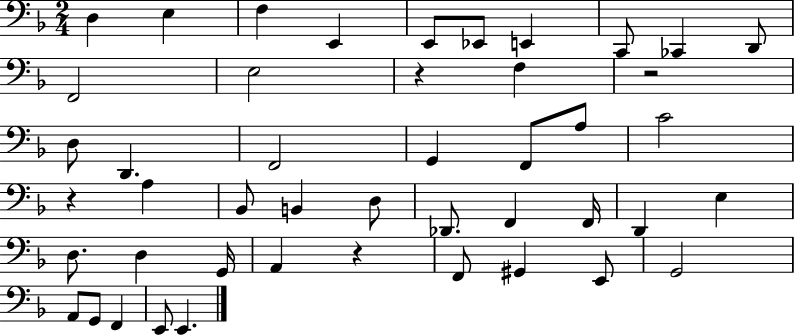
X:1
T:
M:2/4
L:1/8
K:F clef=bass
D,2 E,2 | F,2 E,,2 | E,, _E,, =E,,2 | C,, _C,,2 D,, |
F,,4 | E,4 | z2 F,2 | z4 |
D, D,,3 | F,,4 | G,,2 F,, A, | C4 |
z2 A,2 | B,, =B,,2 D, | _D,,3/2 F,,2 F,,/2 | D,,2 E,2 |
D,3/2 D,2 G,,/2 | A,,2 z2 | F,, ^G,,2 E,, | G,,4 |
A,, G,, F,,2 | E,, E,,3 |]